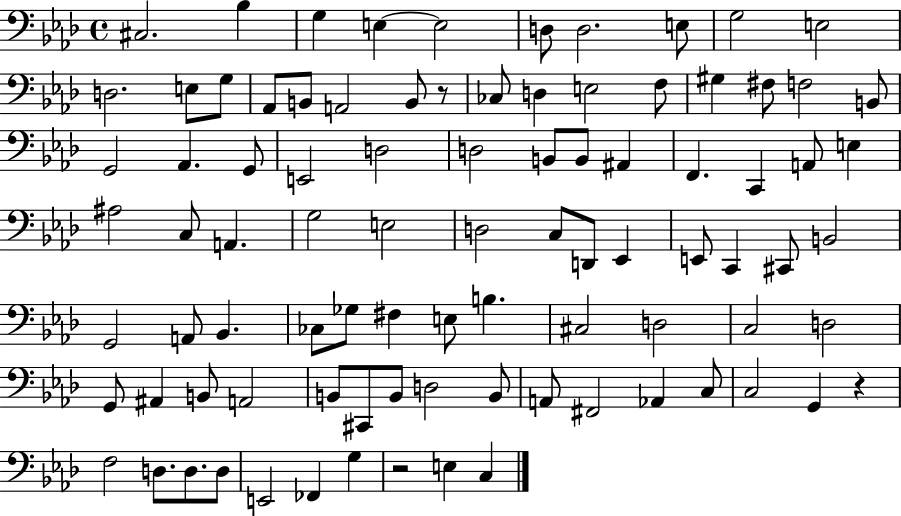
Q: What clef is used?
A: bass